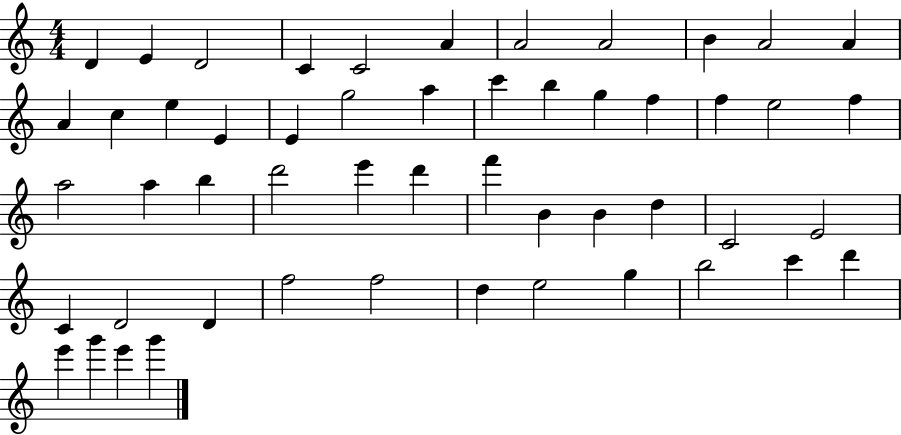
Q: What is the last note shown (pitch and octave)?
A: G6